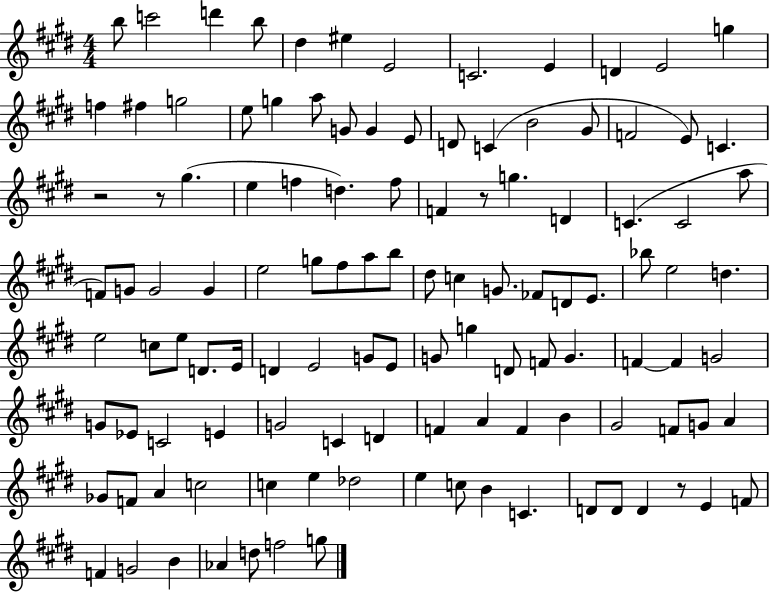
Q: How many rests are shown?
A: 4